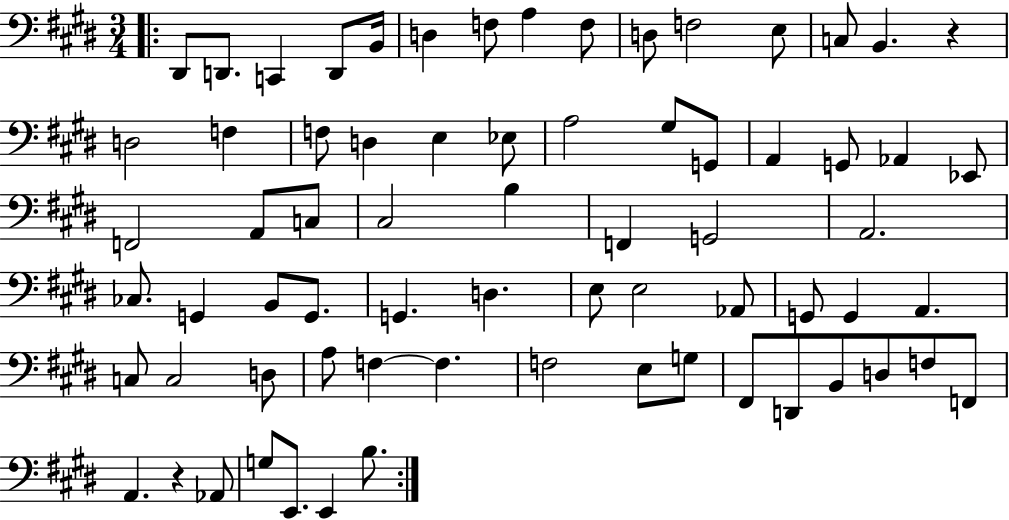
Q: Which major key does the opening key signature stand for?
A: E major